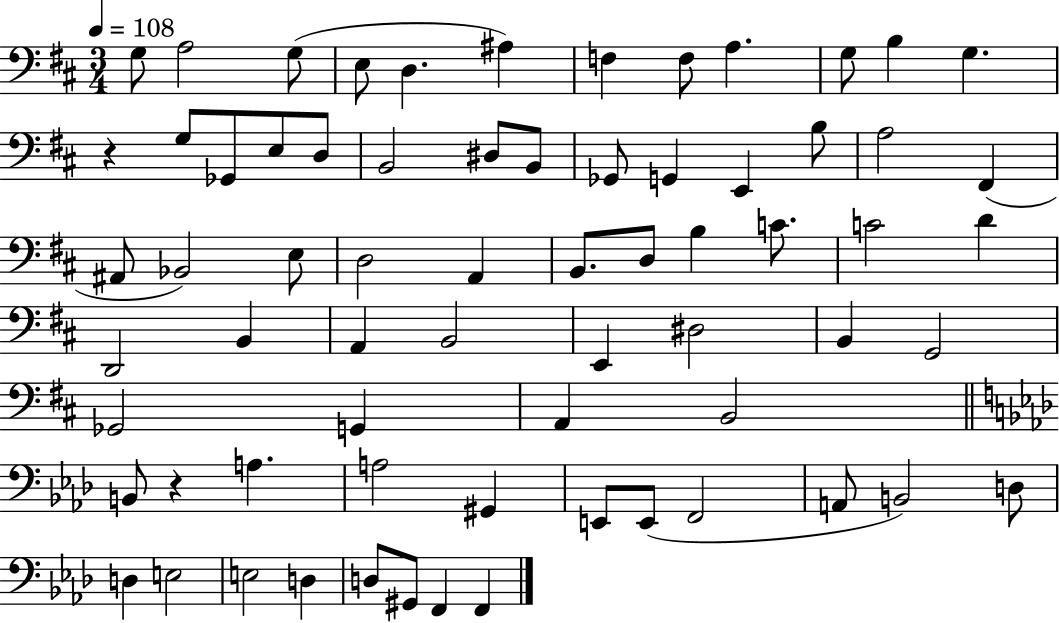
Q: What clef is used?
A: bass